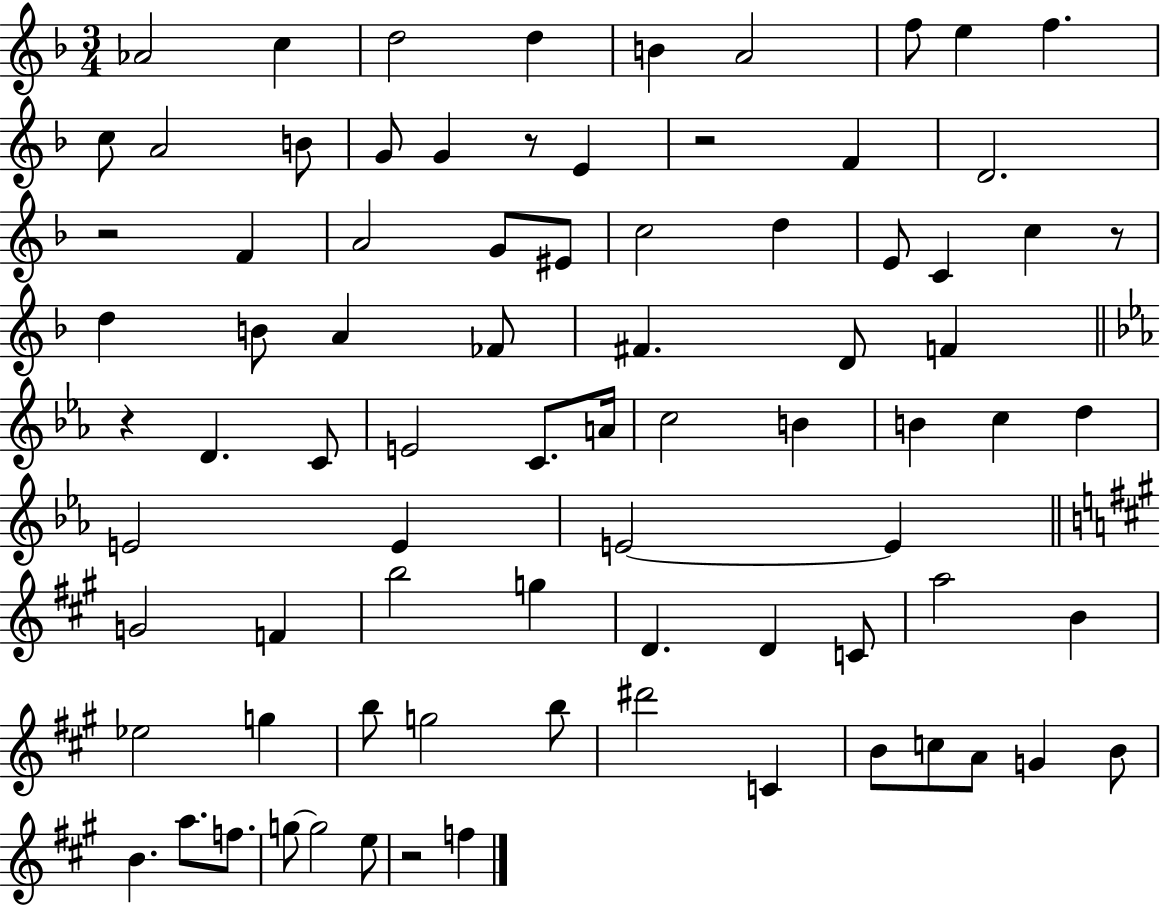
Ab4/h C5/q D5/h D5/q B4/q A4/h F5/e E5/q F5/q. C5/e A4/h B4/e G4/e G4/q R/e E4/q R/h F4/q D4/h. R/h F4/q A4/h G4/e E#4/e C5/h D5/q E4/e C4/q C5/q R/e D5/q B4/e A4/q Fb4/e F#4/q. D4/e F4/q R/q D4/q. C4/e E4/h C4/e. A4/s C5/h B4/q B4/q C5/q D5/q E4/h E4/q E4/h E4/q G4/h F4/q B5/h G5/q D4/q. D4/q C4/e A5/h B4/q Eb5/h G5/q B5/e G5/h B5/e D#6/h C4/q B4/e C5/e A4/e G4/q B4/e B4/q. A5/e. F5/e. G5/e G5/h E5/e R/h F5/q